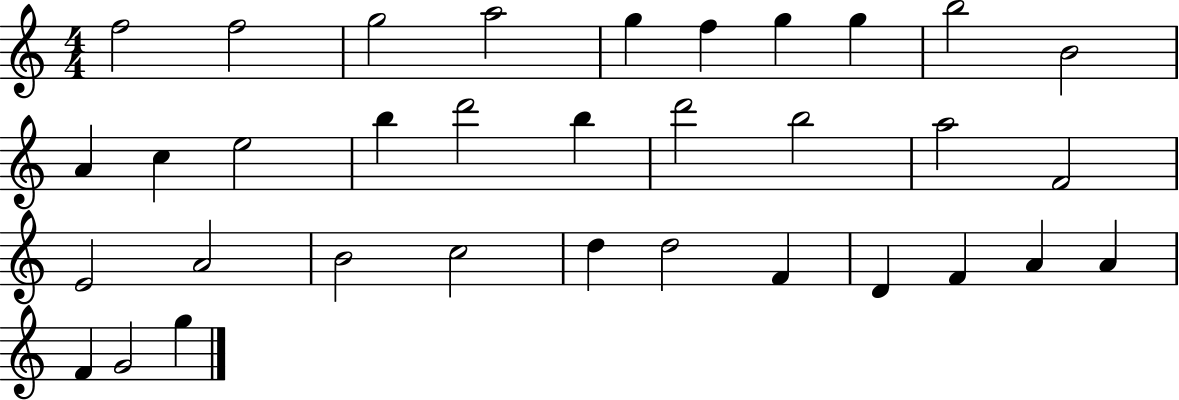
{
  \clef treble
  \numericTimeSignature
  \time 4/4
  \key c \major
  f''2 f''2 | g''2 a''2 | g''4 f''4 g''4 g''4 | b''2 b'2 | \break a'4 c''4 e''2 | b''4 d'''2 b''4 | d'''2 b''2 | a''2 f'2 | \break e'2 a'2 | b'2 c''2 | d''4 d''2 f'4 | d'4 f'4 a'4 a'4 | \break f'4 g'2 g''4 | \bar "|."
}